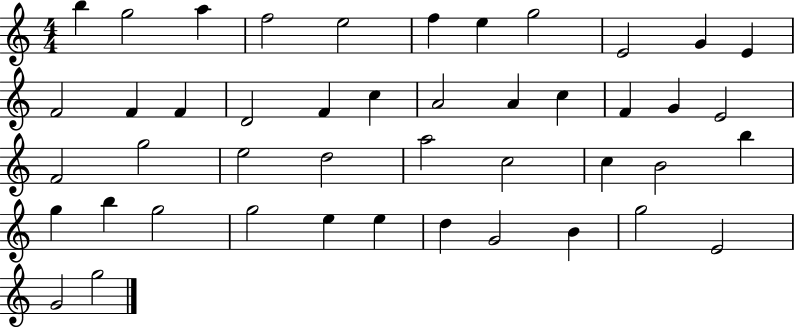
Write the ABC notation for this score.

X:1
T:
M:4/4
L:1/8
K:C
b2 g4 a2 | f4 e4 | f2 e2 g4 | E4 G2 E2 |
F4 F2 F2 | D4 F2 c2 | A4 A2 c2 | F2 G2 E4 |
F4 g4 | e4 d4 | a4 c4 | c2 B4 b2 |
g2 b2 g4 | g4 e2 e2 | d2 G4 B2 | g4 E4 |
G4 g4 |]